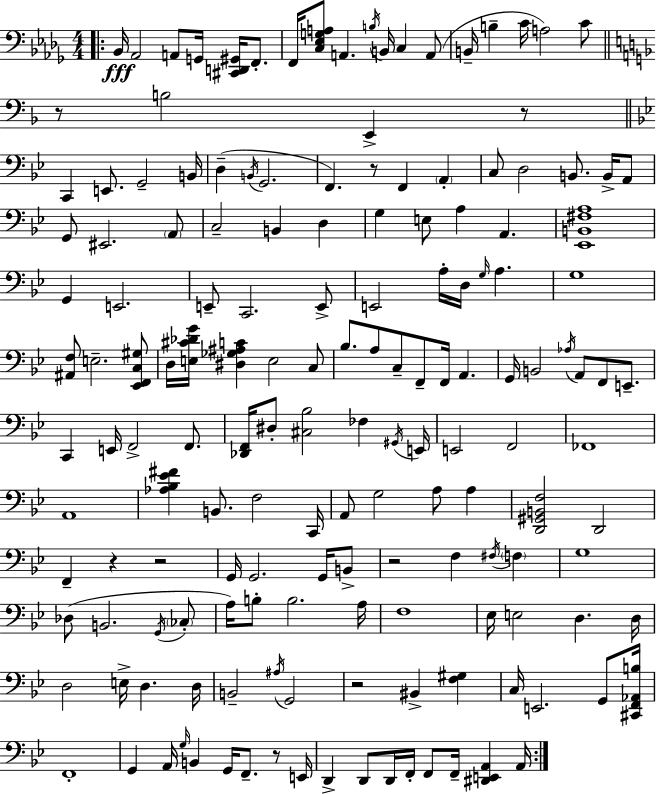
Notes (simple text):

Bb2/s Ab2/h A2/e G2/s [C#2,D2,G#2]/s F2/e. F2/s [C3,Eb3,G3,A3]/e A2/q. {B3/s} B2/s C3/q A2/e B2/s B3/q C4/s A3/h C4/e R/e B3/h E2/q R/e C2/q E2/e. G2/h B2/s D3/q {B2/s} G2/h. F2/q. R/e F2/q A2/q C3/e D3/h B2/e. B2/s A2/e G2/e E#2/h. A2/e C3/h B2/q D3/q G3/q E3/e A3/q A2/q. [Eb2,B2,F#3,A3]/w G2/q E2/h. E2/e C2/h. E2/e E2/h A3/s D3/s {G3/s} A3/q. G3/w [A#2,F3]/e E3/h. [Eb2,F2,C3,G#3]/e D3/s [E3,C#4,Db4,G4]/s [D#3,Gb3,A#3,C4]/q E3/h C3/e Bb3/e. A3/e C3/e F2/e F2/s A2/q. G2/s B2/h {Ab3/s} A2/e F2/e E2/e. C2/q E2/s F2/h F2/e. [Db2,F2]/s D#3/e [C#3,Bb3]/h Fb3/q {G#2/s} E2/s E2/h F2/h Fb2/w A2/w [Ab3,Bb3,Eb4,F#4]/q B2/e. F3/h C2/s A2/e G3/h A3/e A3/q [D2,G#2,B2,F3]/h D2/h F2/q R/q R/h G2/s G2/h. G2/s B2/e R/h F3/q {F#3/s} F3/q G3/w Db3/e B2/h. {G2/s} Cb3/e A3/s B3/e B3/h. A3/s F3/w Eb3/s E3/h D3/q. D3/s D3/h E3/s D3/q. D3/s B2/h {A#3/s} G2/h R/h B#2/q [F3,G#3]/q C3/s E2/h. G2/e [C#2,F2,Ab2,B3]/s F2/w G2/q A2/s {G3/s} B2/q G2/s F2/e. R/e E2/s D2/q D2/e D2/s F2/s F2/e F2/s [D#2,E2,A2]/q A2/s